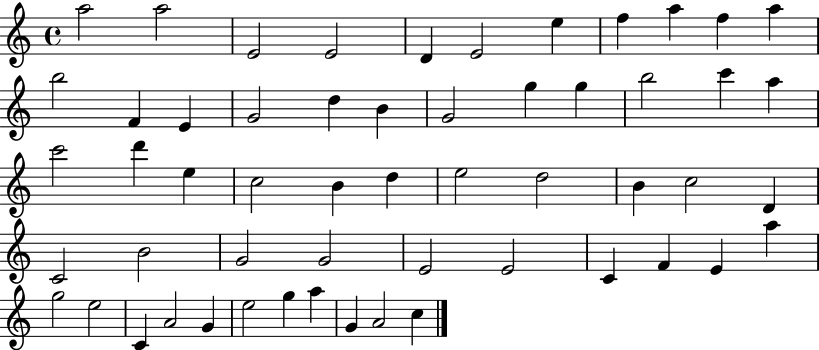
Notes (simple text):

A5/h A5/h E4/h E4/h D4/q E4/h E5/q F5/q A5/q F5/q A5/q B5/h F4/q E4/q G4/h D5/q B4/q G4/h G5/q G5/q B5/h C6/q A5/q C6/h D6/q E5/q C5/h B4/q D5/q E5/h D5/h B4/q C5/h D4/q C4/h B4/h G4/h G4/h E4/h E4/h C4/q F4/q E4/q A5/q G5/h E5/h C4/q A4/h G4/q E5/h G5/q A5/q G4/q A4/h C5/q